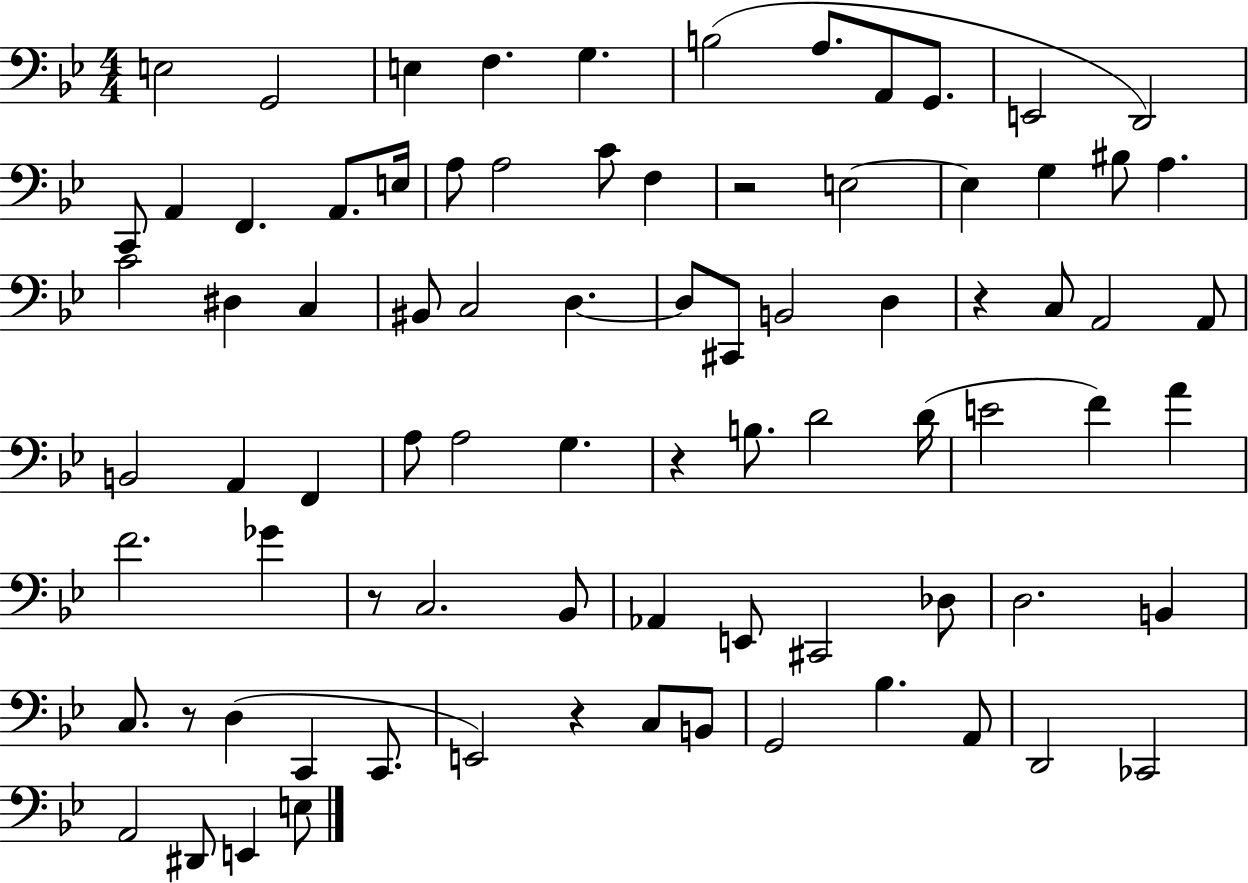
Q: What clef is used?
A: bass